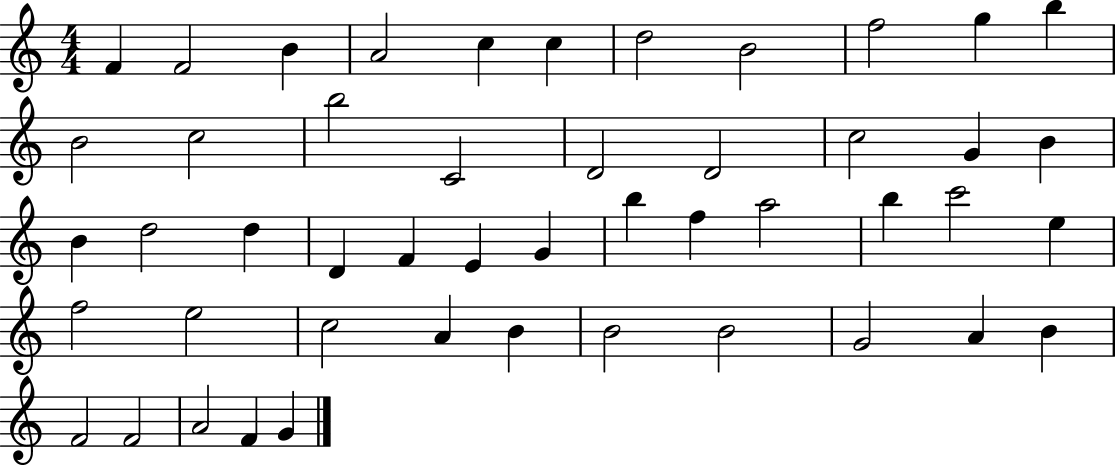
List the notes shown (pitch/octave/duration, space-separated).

F4/q F4/h B4/q A4/h C5/q C5/q D5/h B4/h F5/h G5/q B5/q B4/h C5/h B5/h C4/h D4/h D4/h C5/h G4/q B4/q B4/q D5/h D5/q D4/q F4/q E4/q G4/q B5/q F5/q A5/h B5/q C6/h E5/q F5/h E5/h C5/h A4/q B4/q B4/h B4/h G4/h A4/q B4/q F4/h F4/h A4/h F4/q G4/q